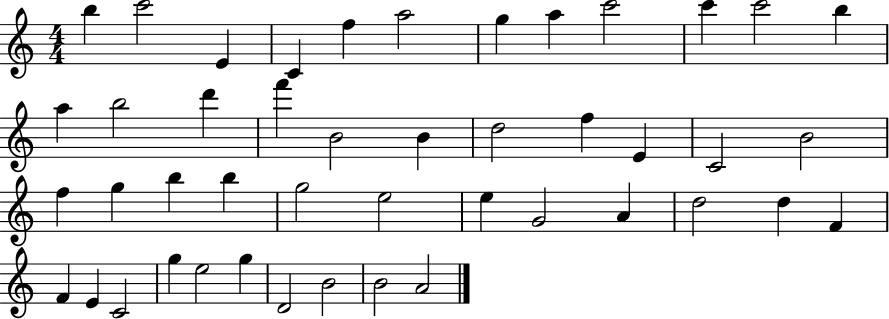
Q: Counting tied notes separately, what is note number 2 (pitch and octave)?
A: C6